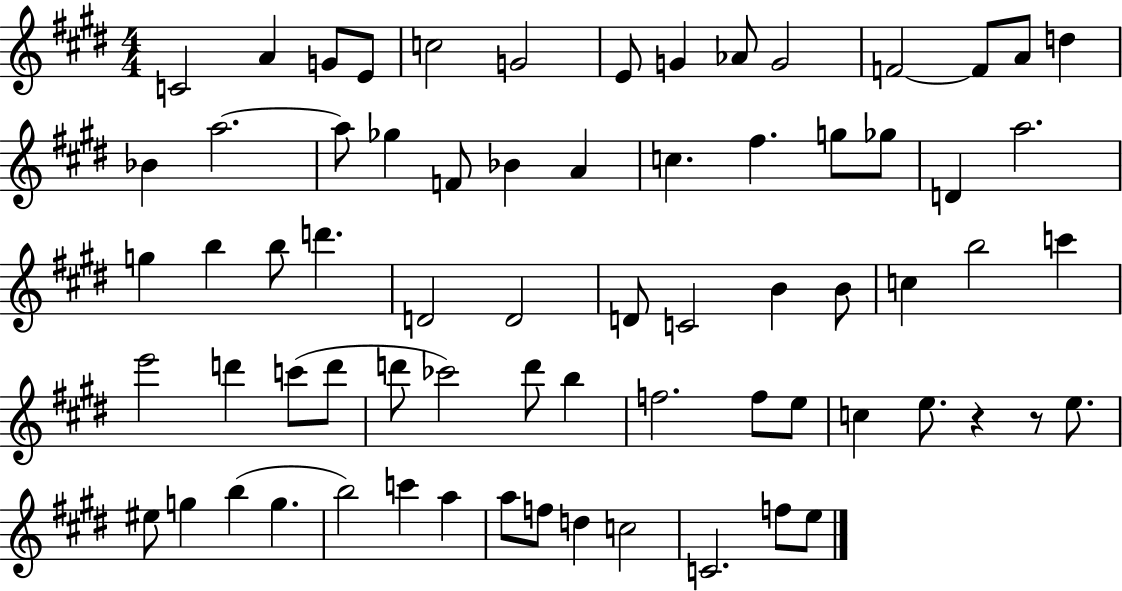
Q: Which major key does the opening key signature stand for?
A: E major